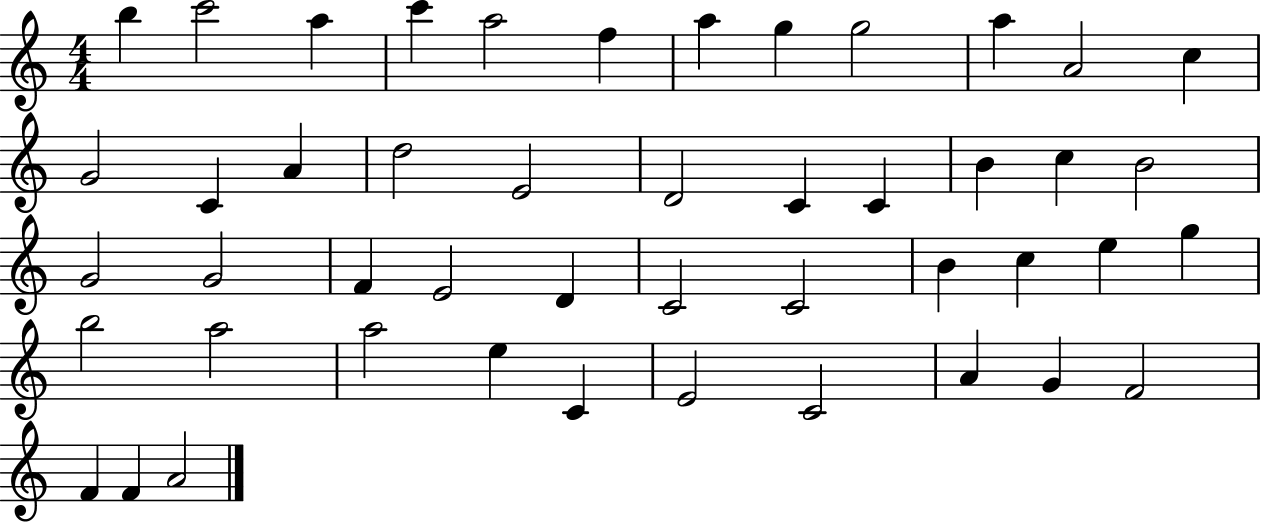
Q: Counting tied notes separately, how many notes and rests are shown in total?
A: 47